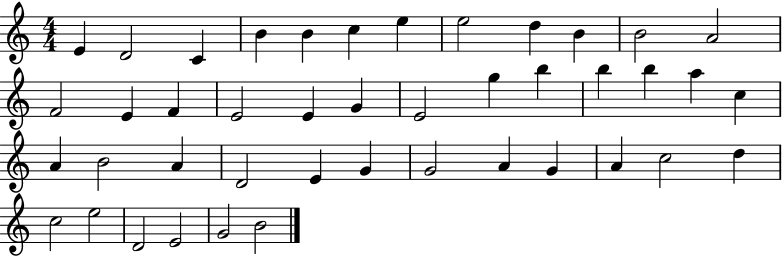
{
  \clef treble
  \numericTimeSignature
  \time 4/4
  \key c \major
  e'4 d'2 c'4 | b'4 b'4 c''4 e''4 | e''2 d''4 b'4 | b'2 a'2 | \break f'2 e'4 f'4 | e'2 e'4 g'4 | e'2 g''4 b''4 | b''4 b''4 a''4 c''4 | \break a'4 b'2 a'4 | d'2 e'4 g'4 | g'2 a'4 g'4 | a'4 c''2 d''4 | \break c''2 e''2 | d'2 e'2 | g'2 b'2 | \bar "|."
}